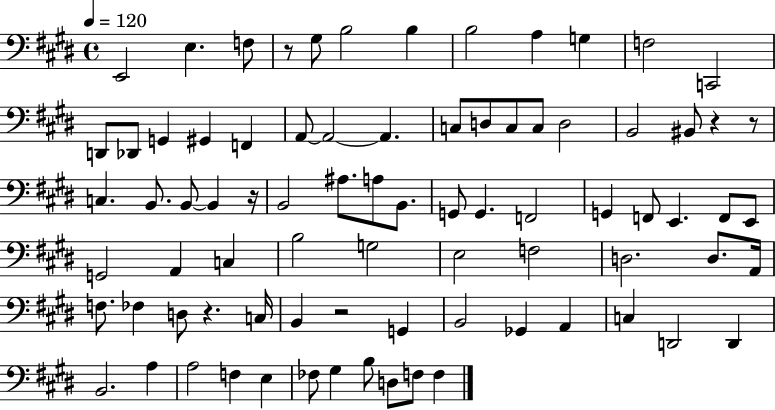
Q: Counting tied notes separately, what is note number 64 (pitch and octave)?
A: D2